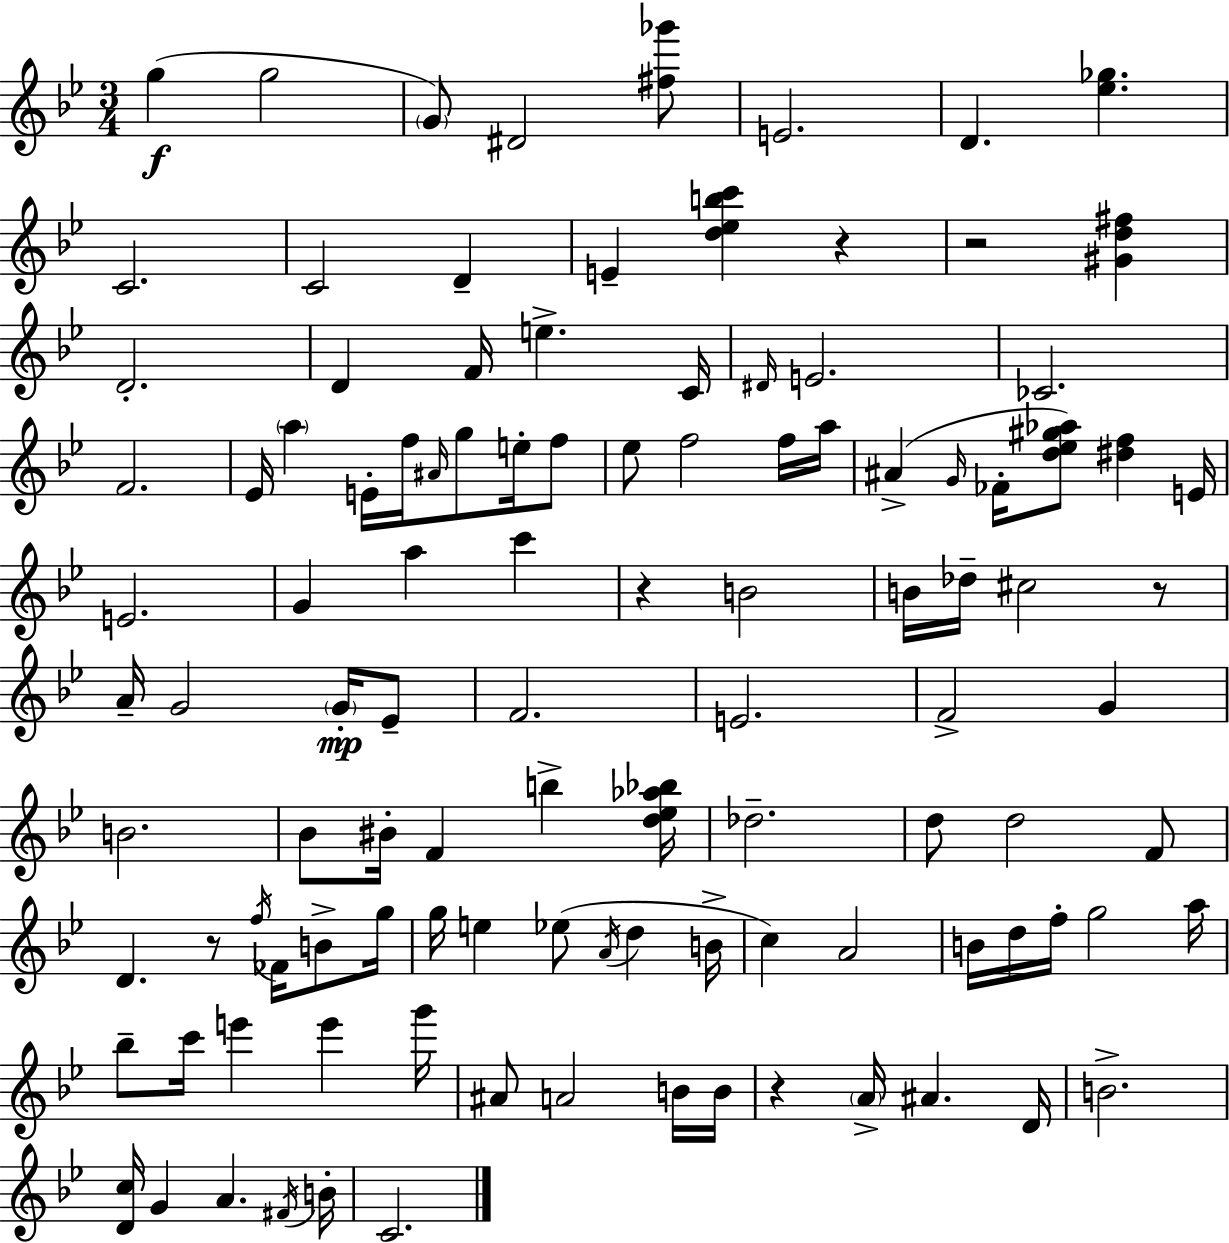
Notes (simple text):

G5/q G5/h G4/e D#4/h [F#5,Gb6]/e E4/h. D4/q. [Eb5,Gb5]/q. C4/h. C4/h D4/q E4/q [D5,Eb5,B5,C6]/q R/q R/h [G#4,D5,F#5]/q D4/h. D4/q F4/s E5/q. C4/s {D#4/s} E4/h. Cb4/h. F4/h. Eb4/s A5/q E4/s F5/s {A#4/s} G5/e E5/s F5/e Eb5/e F5/h F5/s A5/s A#4/q {G4/s} Fb4/s [D5,Eb5,G#5,Ab5]/e [D#5,F5]/q E4/s E4/h. G4/q A5/q C6/q R/q B4/h B4/s Db5/s C#5/h R/e A4/s G4/h G4/s Eb4/e F4/h. E4/h. F4/h G4/q B4/h. Bb4/e B#4/s F4/q B5/q [D5,Eb5,Ab5,Bb5]/s Db5/h. D5/e D5/h F4/e D4/q. R/e {F5/s} Fb4/s B4/e G5/s G5/s E5/q Eb5/e {A4/s} D5/q B4/s C5/q A4/h B4/s D5/s F5/s G5/h A5/s Bb5/e C6/s E6/q E6/q G6/s A#4/e A4/h B4/s B4/s R/q A4/s A#4/q. D4/s B4/h. [D4,C5]/s G4/q A4/q. {F#4/s} B4/s C4/h.